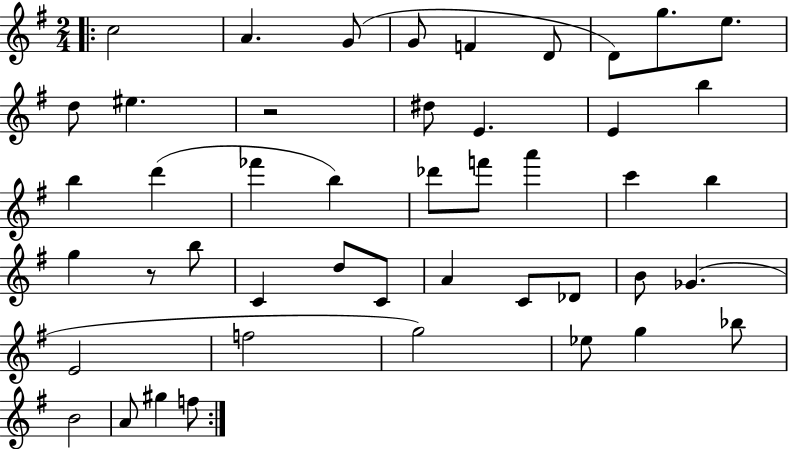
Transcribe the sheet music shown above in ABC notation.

X:1
T:
M:2/4
L:1/8
K:G
|: c4 | A3 (G | G =F2 D | D) g3/2 e3/2 |
d ^e3 | z4 | ^d E3 | E2 b2 |
b2 (d'2 | _f'2 b2) | _d' =f' a'2 | c'2 b2 |
g2 z b | C2 d C | A2 C _D | B (_G3 |
E4 | =f4 | g4) | _e g2 _b |
B4 | A ^g2 =f :|